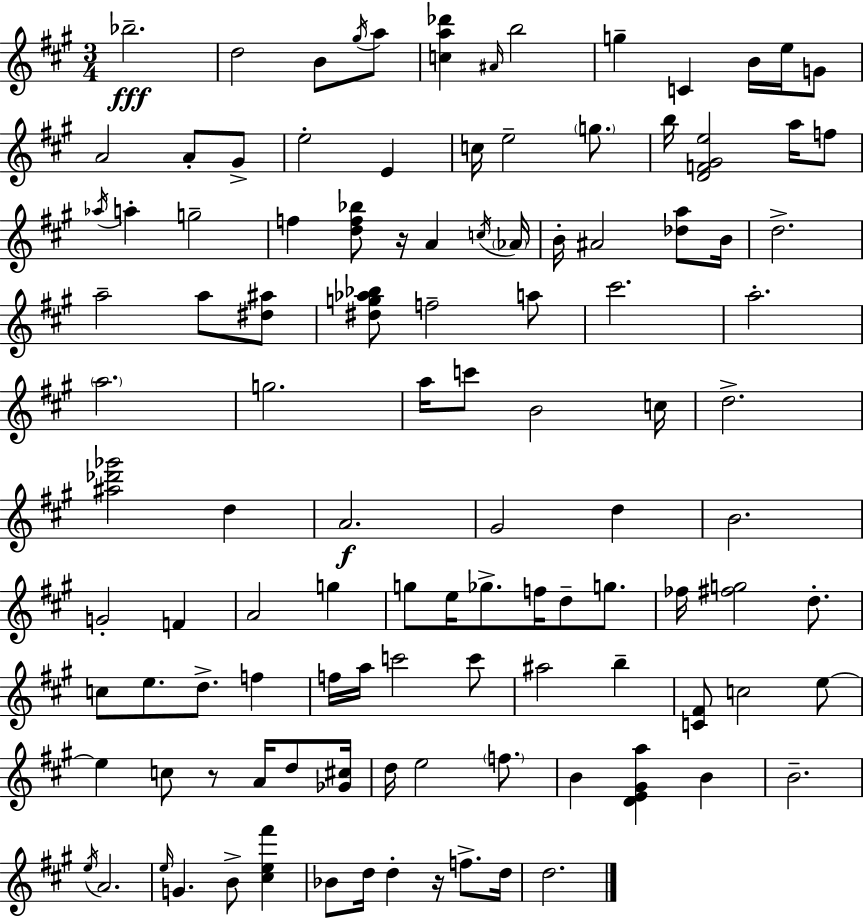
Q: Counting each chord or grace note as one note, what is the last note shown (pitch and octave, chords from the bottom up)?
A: D5